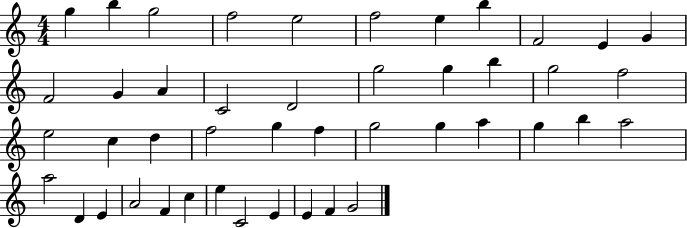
G5/q B5/q G5/h F5/h E5/h F5/h E5/q B5/q F4/h E4/q G4/q F4/h G4/q A4/q C4/h D4/h G5/h G5/q B5/q G5/h F5/h E5/h C5/q D5/q F5/h G5/q F5/q G5/h G5/q A5/q G5/q B5/q A5/h A5/h D4/q E4/q A4/h F4/q C5/q E5/q C4/h E4/q E4/q F4/q G4/h